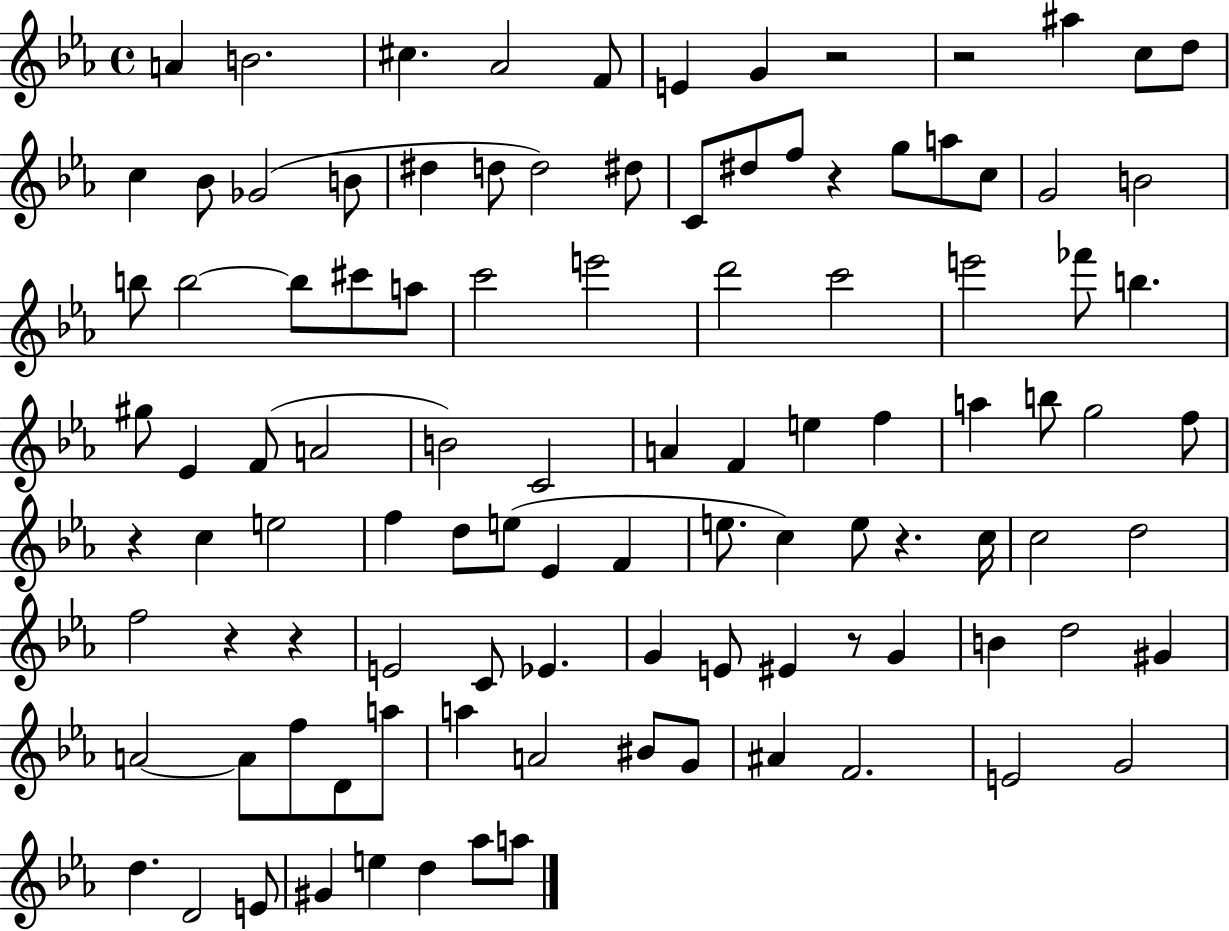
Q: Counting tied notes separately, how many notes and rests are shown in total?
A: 105